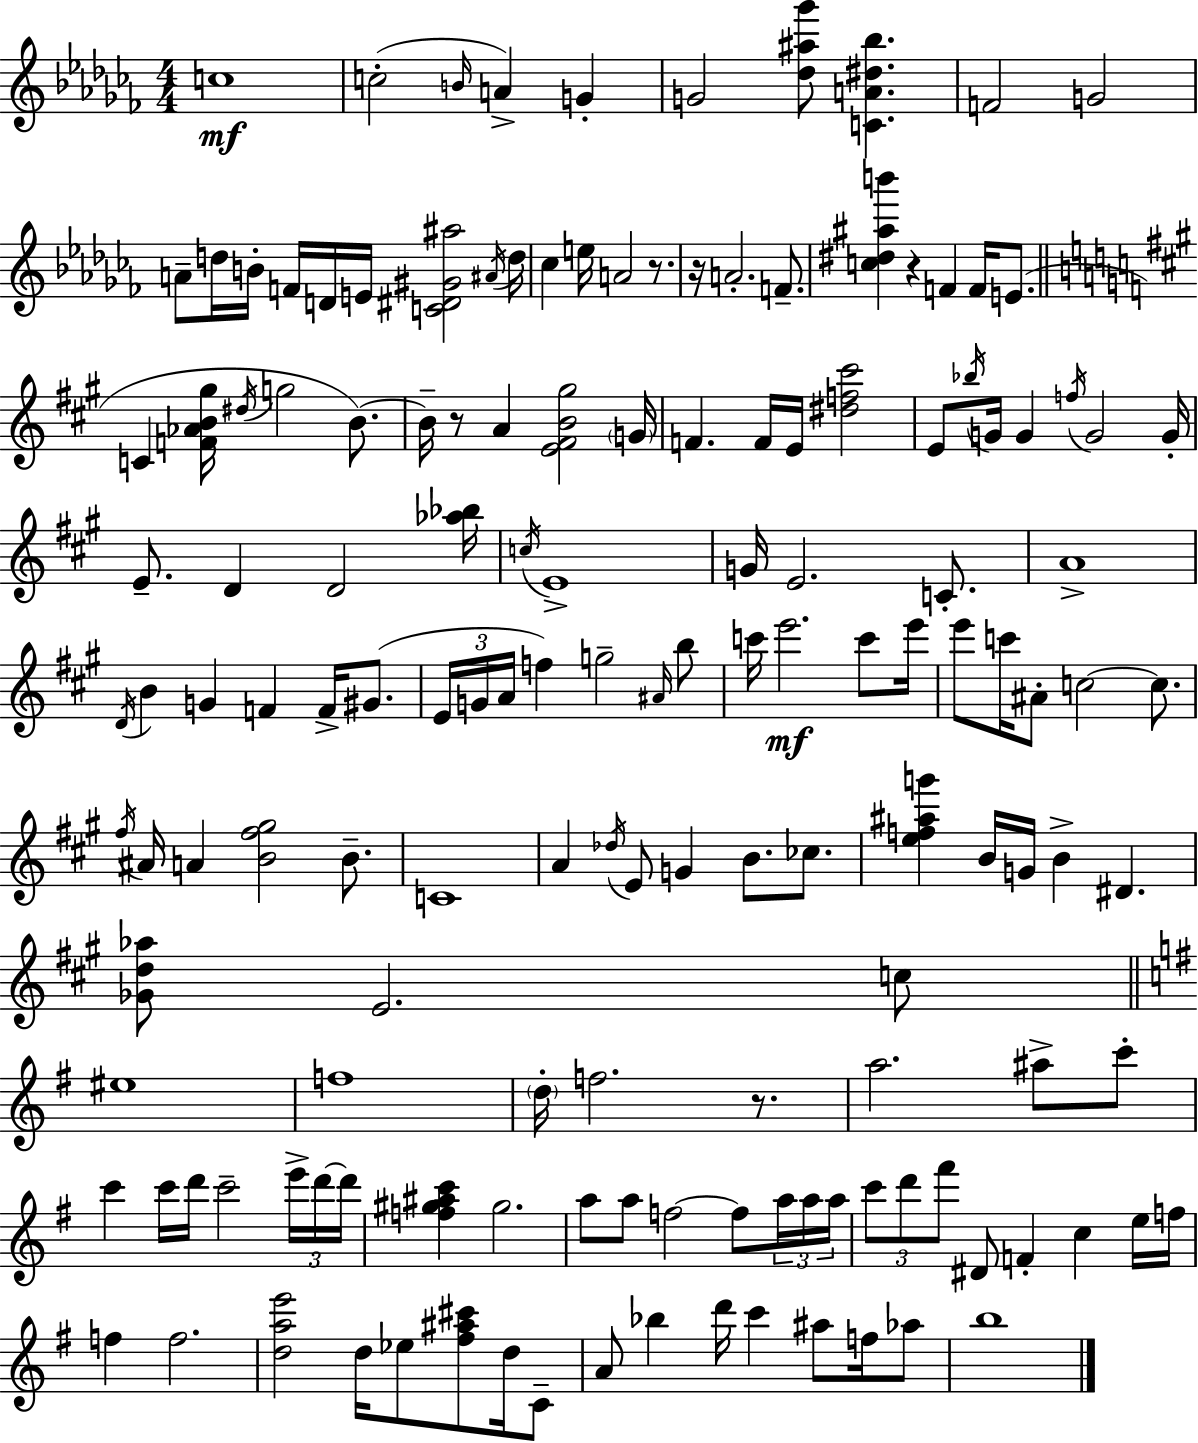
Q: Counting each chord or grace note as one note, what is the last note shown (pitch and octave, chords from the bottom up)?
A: B5